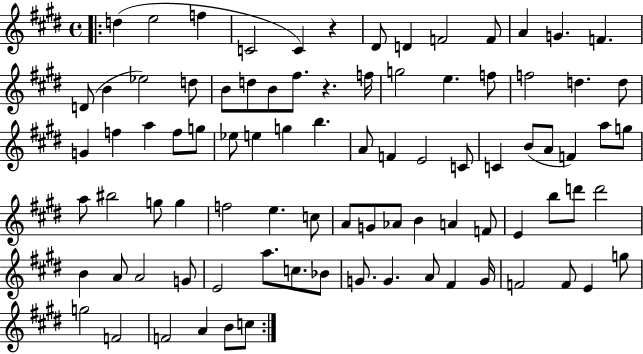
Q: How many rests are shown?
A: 2